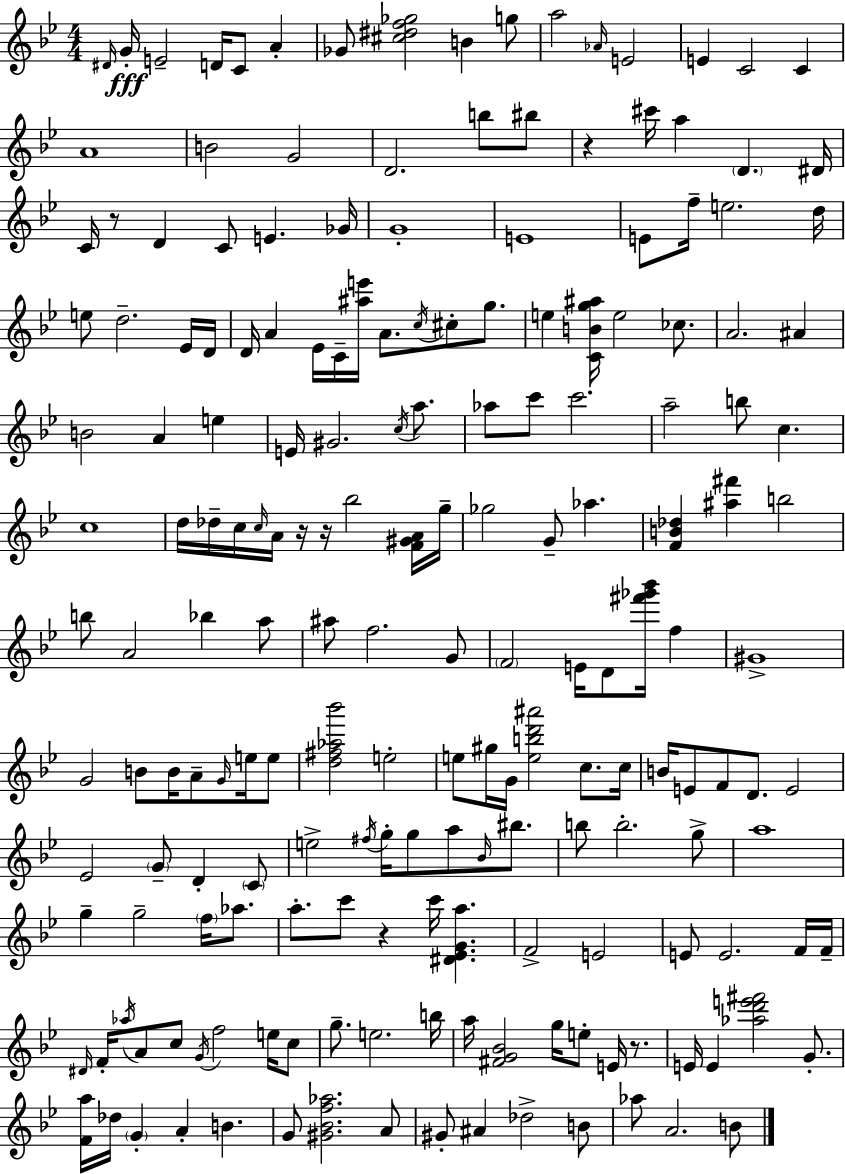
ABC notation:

X:1
T:
M:4/4
L:1/8
K:Gm
{^D/2} !fff!.G/2 !tenuto!=E4 =D/2 C .A2 | _G [^c^df_g]4 =B2 =g | a4 {_A/2} =E4 | =E2 C4 C2 |
A8 | =B4 G4 | D6 =b ^b | z2 ^c'/2 a2 D3 ^D/2 |
C/2 z D2 C =E3 _G/2 | .G8 | =E8 | =E !tenuto!f/2 =e6 d/2 |
=e !tenuto!d6 _E/2 D/2 | D/2 A2 E/2 !tenuto!C/2 [^a=e']/2 =A3/2 {/c/2} .^c g3/2 | =e2 [C=Bg^a]/2 =e4 _c3/2 | A6 ^A2 |
=B4 A2 =e2 | =E/2 ^G6 {/c/2} a3/2 | _a c' c'6 | !tenuto!a4 =b c3 |
c8 | d/2 !tenuto!_d/2 c/2 {c/2} A/2 z/2 z/2 b4 [F^GA]/2 !tenuto!=g/2 | _g4 !tenuto!=G _a3 | [F=B_d]2 [^a^f']2 =b4 |
=b A4 _b2 a | ^a f6 G | F4 =E/2 D [^f'_g'b']/2 =f2 | !accent!^G8 |
G4 =B =B/2 !tenuto!A {G/2} =e/2 =e | [d^f_ab']4 .=e4 | =e ^g/2 =G/2 [=e=bd'^a']4 c3/2 c/2 | =B/2 =E F D3/2 =E4 |
E4 !tenuto!G .D2 C | !accent!=e4 {/^f/2} .g/2 g a {B/2} ^b3/2 | =b .=b6 !accent!g | a8 |
!tenuto!g2 !tenuto!g4 f/2 _a3/2 | .a3/2 c' z2 c'/2 [^DEGa]3 | !accent!F4 =E4 | =E =E6 F/2 !tenuto!F/2 |
{^D/2} .F/2 {/_a/2} =A c {/G/2} f4 =e/2 c | !tenuto!g3/2 =e6 =b/2 | a/2 [^FGB]4 g/2 .=e =E/2 z3/2 | =E/2 =E2 [_ad'=e'^f']4 .G3/2 |
[Fa]/2 _d/2 .G2 .A2 =B3 | G [^GBf_a]6 =A | .^G ^A2 !accent!_d4 =B | _a =A6 =B |]